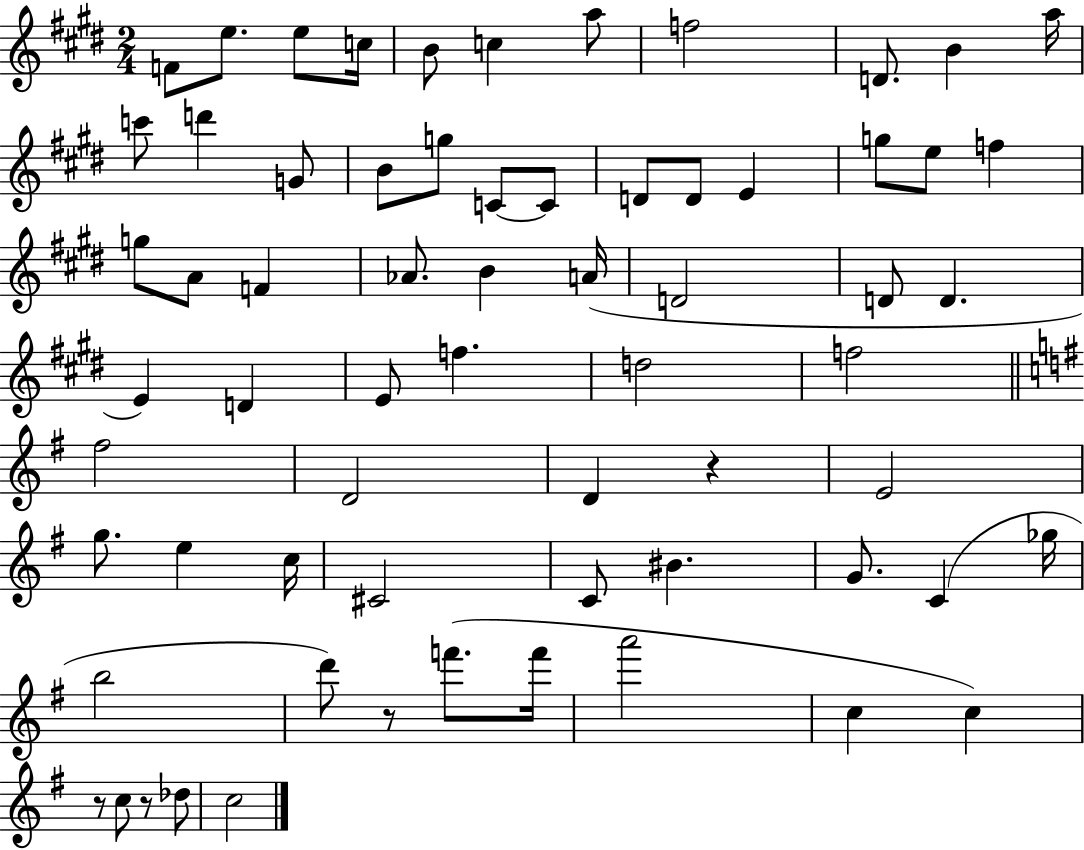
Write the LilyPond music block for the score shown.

{
  \clef treble
  \numericTimeSignature
  \time 2/4
  \key e \major
  f'8 e''8. e''8 c''16 | b'8 c''4 a''8 | f''2 | d'8. b'4 a''16 | \break c'''8 d'''4 g'8 | b'8 g''8 c'8~ c'8 | d'8 d'8 e'4 | g''8 e''8 f''4 | \break g''8 a'8 f'4 | aes'8. b'4 a'16( | d'2 | d'8 d'4. | \break e'4) d'4 | e'8 f''4. | d''2 | f''2 | \break \bar "||" \break \key e \minor fis''2 | d'2 | d'4 r4 | e'2 | \break g''8. e''4 c''16 | cis'2 | c'8 bis'4. | g'8. c'4( ges''16 | \break b''2 | d'''8) r8 f'''8.( f'''16 | a'''2 | c''4 c''4) | \break r8 c''8 r8 des''8 | c''2 | \bar "|."
}